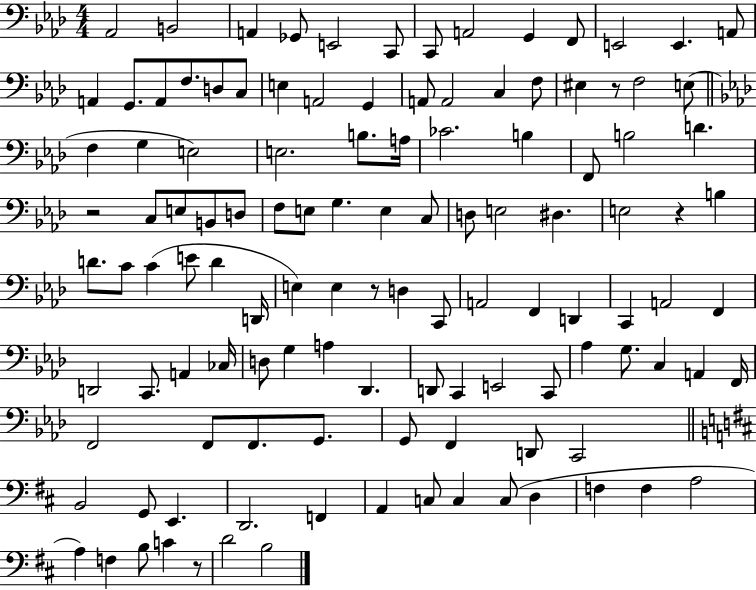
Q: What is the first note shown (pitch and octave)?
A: Ab2